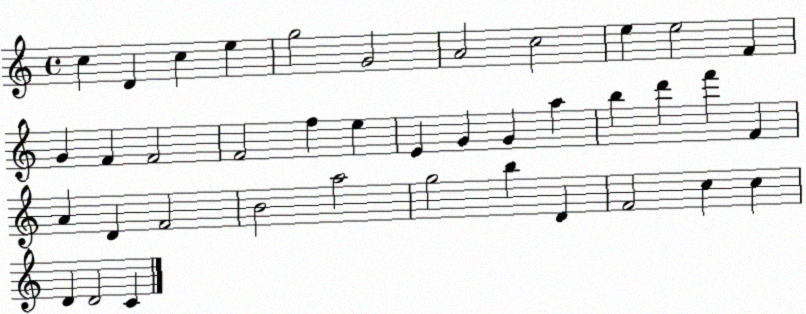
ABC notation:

X:1
T:
M:C
L:1/8
K:C
c2 D2 c2 e2 | g4 G4 | A4 c4 | e2 e4 F2 |
G2 F2 F4 | F4 f2 e2 | E2 G2 G2 a2 | b2 d'2 f'2 F2 |
A2 D2 F4 | B4 a4 | g4 b2 D2 | F4 c2 c2 |
D2 D4 C2 |]